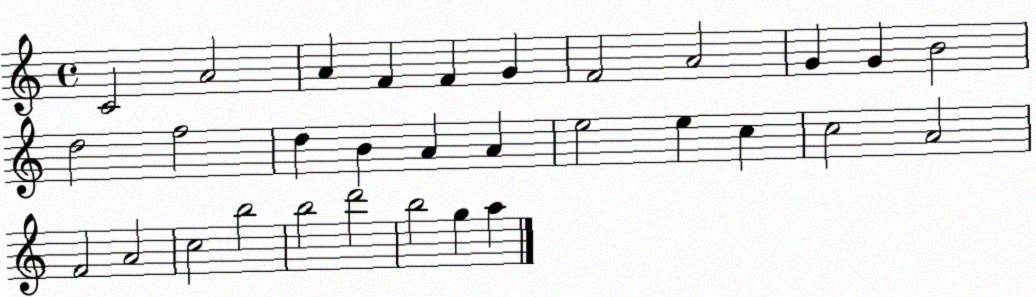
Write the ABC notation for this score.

X:1
T:
M:C
L:1/8
K:C
C4 A4 | A2 F2 F2 G2 | F4 A4 | G2 G2 B4 |
d4 f4 | d2 B2 A2 A2 | e4 e2 c2 | c4 A4 |
F4 A4 | c4 b4 | b4 d'4 | b4 g2 a2 |]